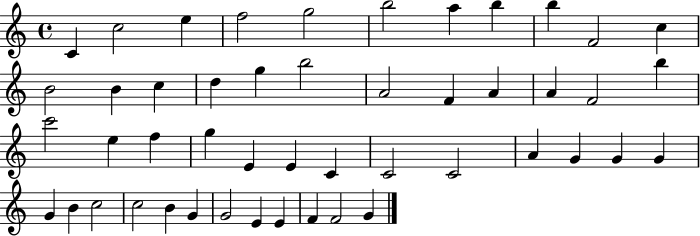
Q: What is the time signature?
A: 4/4